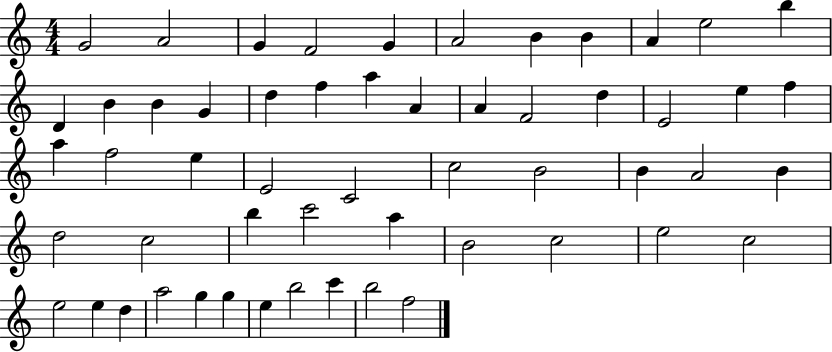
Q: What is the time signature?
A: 4/4